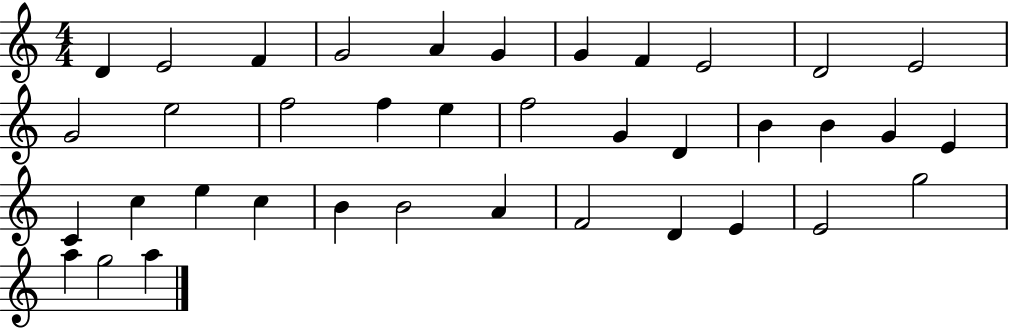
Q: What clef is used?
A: treble